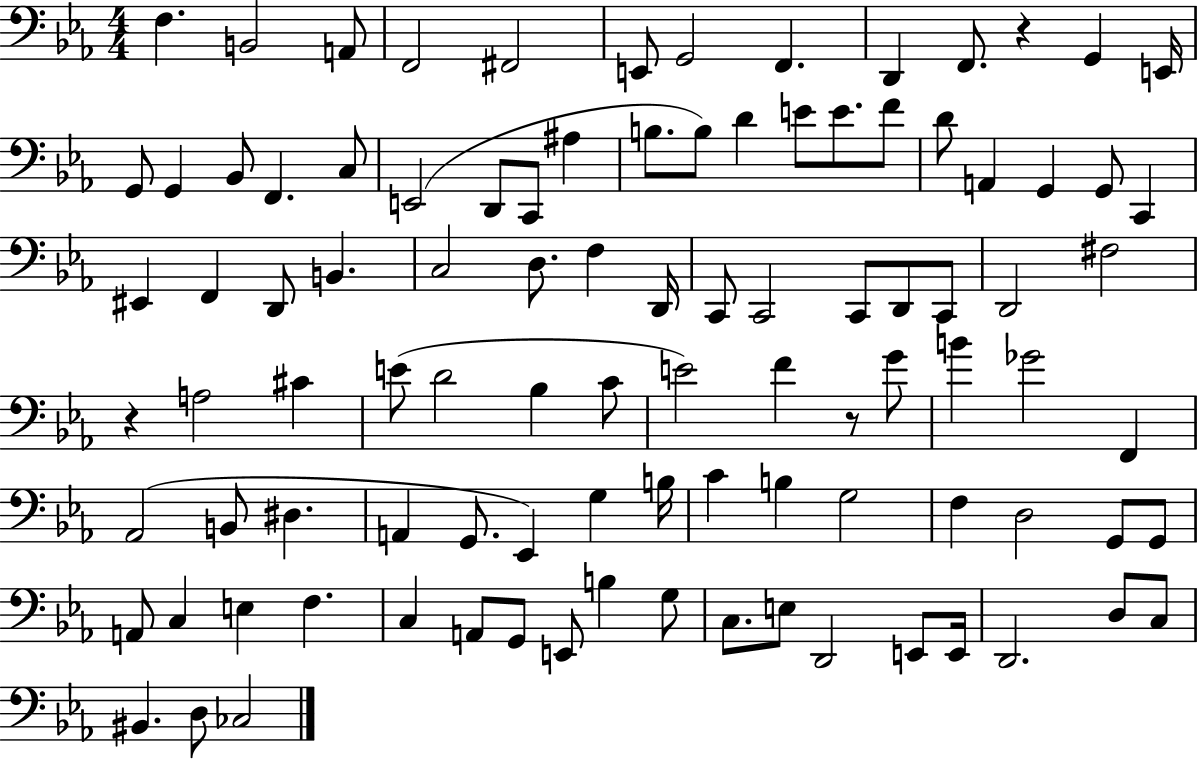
F3/q. B2/h A2/e F2/h F#2/h E2/e G2/h F2/q. D2/q F2/e. R/q G2/q E2/s G2/e G2/q Bb2/e F2/q. C3/e E2/h D2/e C2/e A#3/q B3/e. B3/e D4/q E4/e E4/e. F4/e D4/e A2/q G2/q G2/e C2/q E#2/q F2/q D2/e B2/q. C3/h D3/e. F3/q D2/s C2/e C2/h C2/e D2/e C2/e D2/h F#3/h R/q A3/h C#4/q E4/e D4/h Bb3/q C4/e E4/h F4/q R/e G4/e B4/q Gb4/h F2/q Ab2/h B2/e D#3/q. A2/q G2/e. Eb2/q G3/q B3/s C4/q B3/q G3/h F3/q D3/h G2/e G2/e A2/e C3/q E3/q F3/q. C3/q A2/e G2/e E2/e B3/q G3/e C3/e. E3/e D2/h E2/e E2/s D2/h. D3/e C3/e B#2/q. D3/e Cb3/h